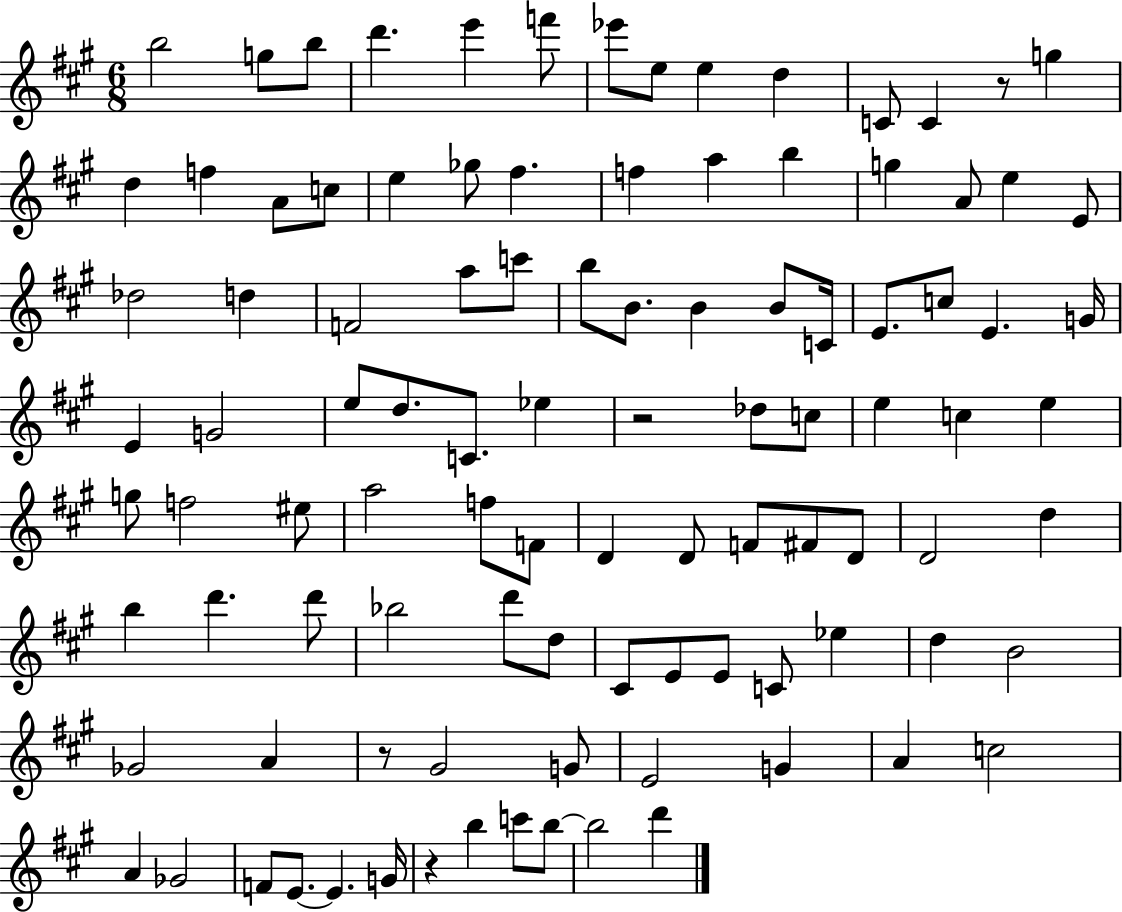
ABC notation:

X:1
T:
M:6/8
L:1/8
K:A
b4 =g b | d'3 e'2 =f' | _e' =e =e2 d2 | =C =C2 z =g2 |
d2 =f2 A =c | e2 _g f3 | =f2 a2 b2 | =g2 A e2 E |
_d4 =d2 | =F4 a =c' | b B3/2 B2 B =C/2 | E3/2 =c E3 =G/2 |
E2 =G4 | e d3/2 =C3/2 _e2 | z4 _d =c | e2 =c2 e2 |
=g =f4 ^e | a4 =f =F | D2 D =F ^F D | D4 d2 |
b2 d'3 d' | _b4 d' d | C E E =C _e2 | d2 B4 |
_G4 A2 | z G4 =G | E4 =G2 | A2 =c4 |
A2 _G4 | =F E3/2- E3 =G/2 | z2 b2 =c' b- | b4 d'2 |]